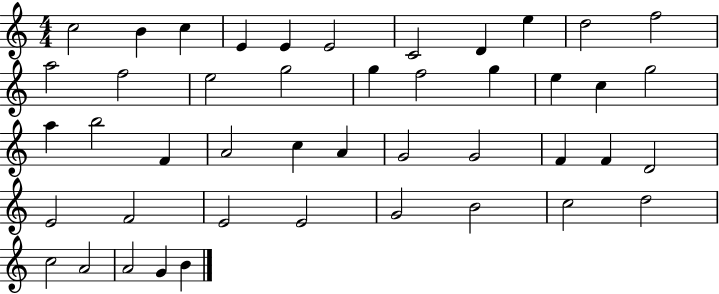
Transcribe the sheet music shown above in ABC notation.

X:1
T:
M:4/4
L:1/8
K:C
c4 B2 c2 | E2 E2 E4 | C4 D2 e2 | d4 f4 |
a4 f4 | e4 g4 | g2 f4 g2 | e2 c2 g4 |
a2 b4 F2 | A4 c2 A2 | G4 G4 | F2 F2 D4 |
E4 F4 | E4 E4 | G4 B4 | c4 d4 |
c4 A4 | A4 G2 B2 |]